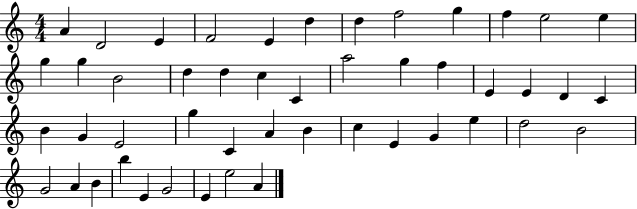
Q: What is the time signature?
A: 4/4